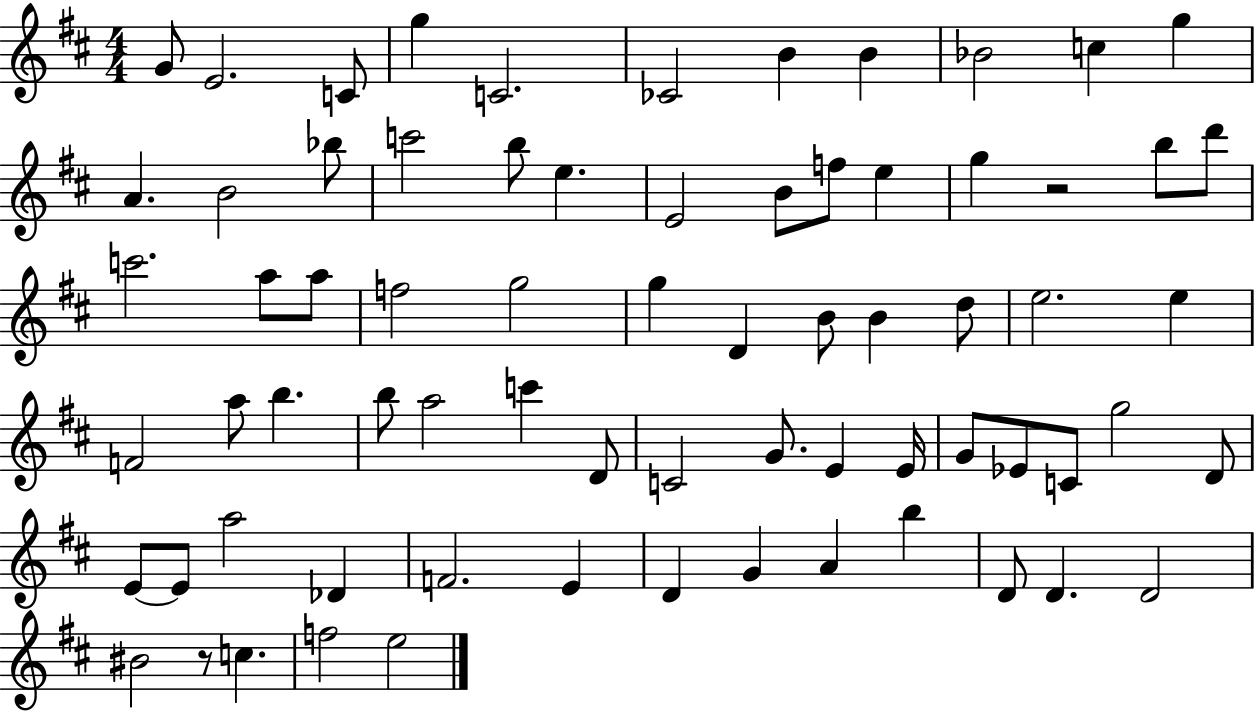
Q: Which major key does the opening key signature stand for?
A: D major